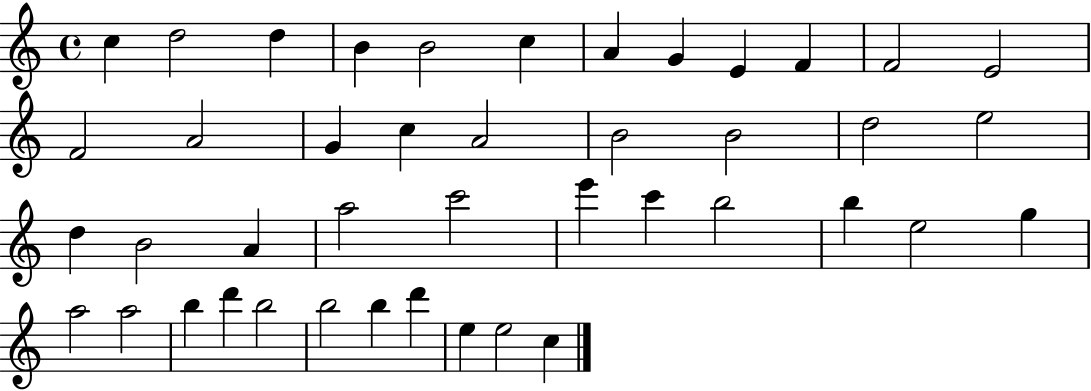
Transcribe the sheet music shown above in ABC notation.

X:1
T:
M:C
L:1/8
K:C
c2 d4 d2 | B2 B4 c2 | A2 G2 E2 F2 | F4 E4 |
F4 A4 | G2 c2 A4 | B4 B4 | d4 e4 |
d2 B4 A2 | a4 c'4 | e'2 c'2 b4 | b2 e4 g2 |
a4 a4 | b2 d'2 b4 | b4 b2 d'2 | e2 e4 c2 |]